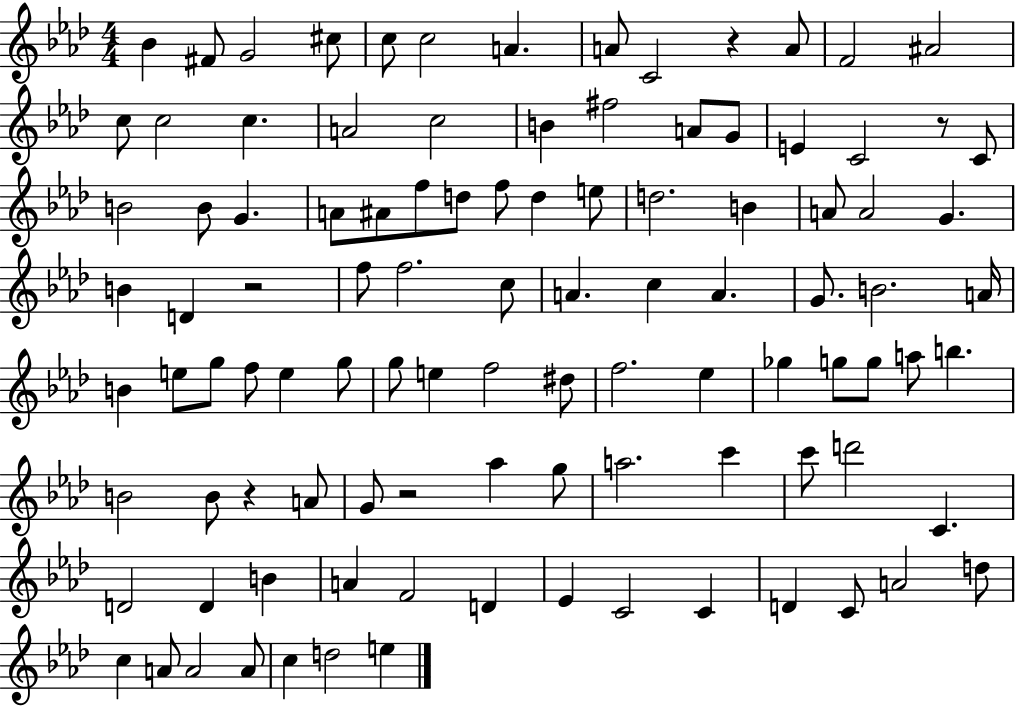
{
  \clef treble
  \numericTimeSignature
  \time 4/4
  \key aes \major
  bes'4 fis'8 g'2 cis''8 | c''8 c''2 a'4. | a'8 c'2 r4 a'8 | f'2 ais'2 | \break c''8 c''2 c''4. | a'2 c''2 | b'4 fis''2 a'8 g'8 | e'4 c'2 r8 c'8 | \break b'2 b'8 g'4. | a'8 ais'8 f''8 d''8 f''8 d''4 e''8 | d''2. b'4 | a'8 a'2 g'4. | \break b'4 d'4 r2 | f''8 f''2. c''8 | a'4. c''4 a'4. | g'8. b'2. a'16 | \break b'4 e''8 g''8 f''8 e''4 g''8 | g''8 e''4 f''2 dis''8 | f''2. ees''4 | ges''4 g''8 g''8 a''8 b''4. | \break b'2 b'8 r4 a'8 | g'8 r2 aes''4 g''8 | a''2. c'''4 | c'''8 d'''2 c'4. | \break d'2 d'4 b'4 | a'4 f'2 d'4 | ees'4 c'2 c'4 | d'4 c'8 a'2 d''8 | \break c''4 a'8 a'2 a'8 | c''4 d''2 e''4 | \bar "|."
}